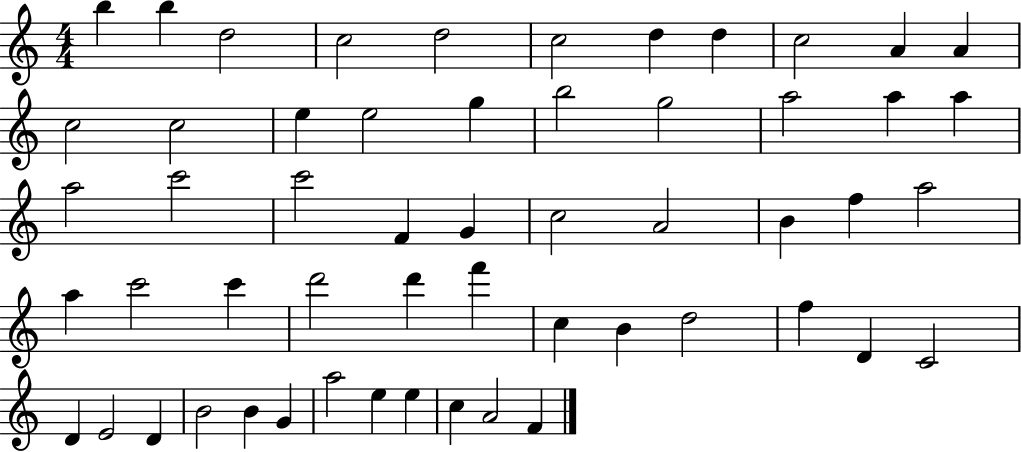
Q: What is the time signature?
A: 4/4